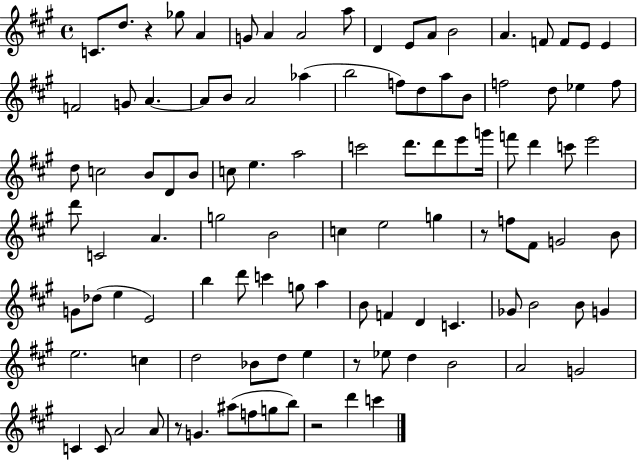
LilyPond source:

{
  \clef treble
  \time 4/4
  \defaultTimeSignature
  \key a \major
  c'8. d''8. r4 ges''8 a'4 | g'8 a'4 a'2 a''8 | d'4 e'8 a'8 b'2 | a'4. f'8 f'8 e'8 e'4 | \break f'2 g'8 a'4.~ | a'8 b'8 a'2 aes''4( | b''2 f''8) d''8 a''8 b'8 | f''2 d''8 ees''4 f''8 | \break d''8 c''2 b'8 d'8 b'8 | c''8 e''4. a''2 | c'''2 d'''8. d'''8 e'''8 g'''16 | f'''8 d'''4 c'''8 e'''2 | \break d'''8 c'2 a'4. | g''2 b'2 | c''4 e''2 g''4 | r8 f''8 fis'8 g'2 b'8 | \break g'8 des''8( e''4 e'2) | b''4 d'''8 c'''4 g''8 a''4 | b'8 f'4 d'4 c'4. | ges'8 b'2 b'8 g'4 | \break e''2. c''4 | d''2 bes'8 d''8 e''4 | r8 ees''8 d''4 b'2 | a'2 g'2 | \break c'4 c'8 a'2 a'8 | r8 g'4. ais''8( f''8 g''8 b''8) | r2 d'''4 c'''4 | \bar "|."
}